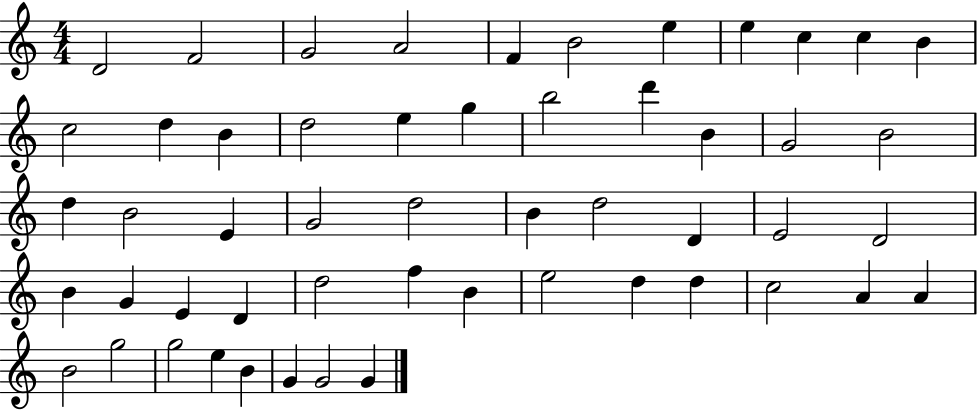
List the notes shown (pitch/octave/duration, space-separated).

D4/h F4/h G4/h A4/h F4/q B4/h E5/q E5/q C5/q C5/q B4/q C5/h D5/q B4/q D5/h E5/q G5/q B5/h D6/q B4/q G4/h B4/h D5/q B4/h E4/q G4/h D5/h B4/q D5/h D4/q E4/h D4/h B4/q G4/q E4/q D4/q D5/h F5/q B4/q E5/h D5/q D5/q C5/h A4/q A4/q B4/h G5/h G5/h E5/q B4/q G4/q G4/h G4/q